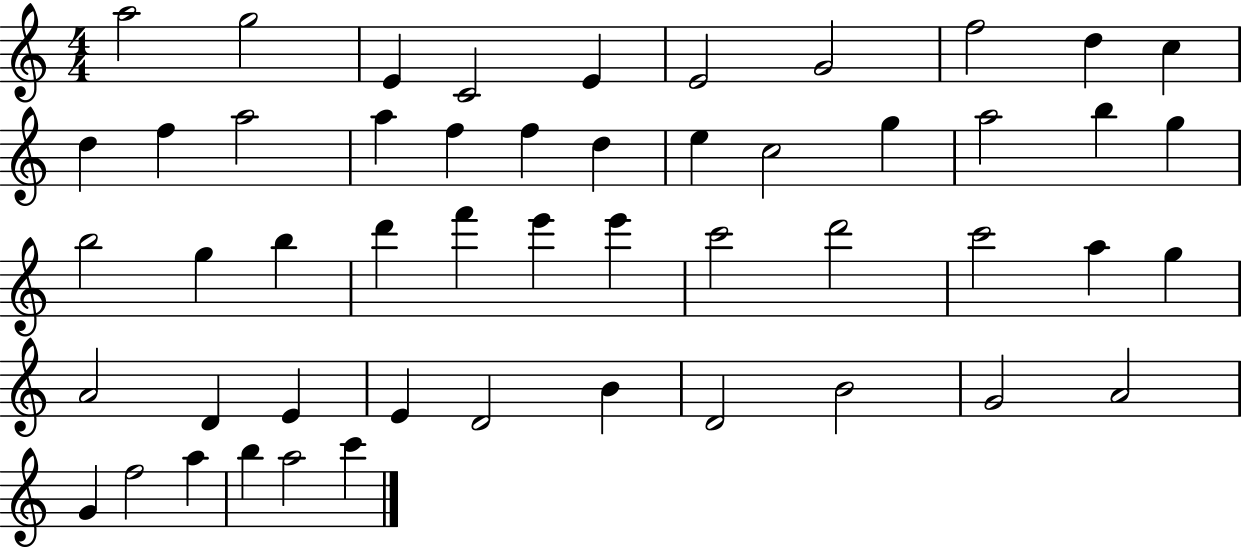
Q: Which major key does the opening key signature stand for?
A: C major